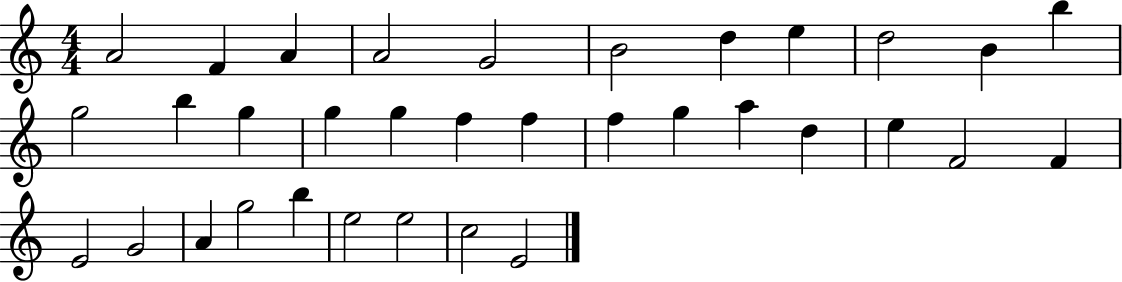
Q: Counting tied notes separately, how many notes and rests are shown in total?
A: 34